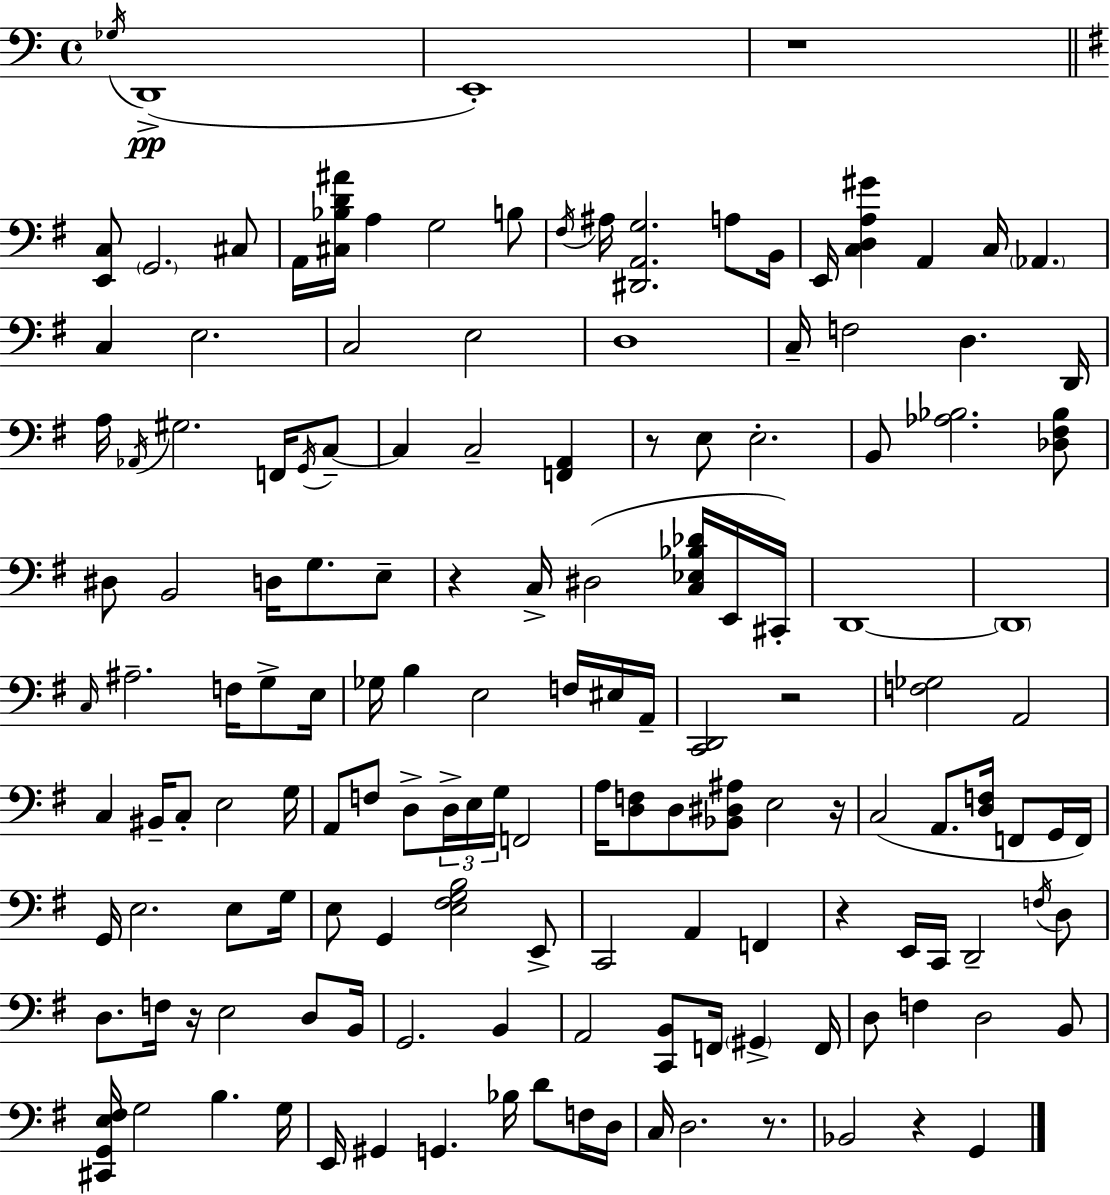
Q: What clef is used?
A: bass